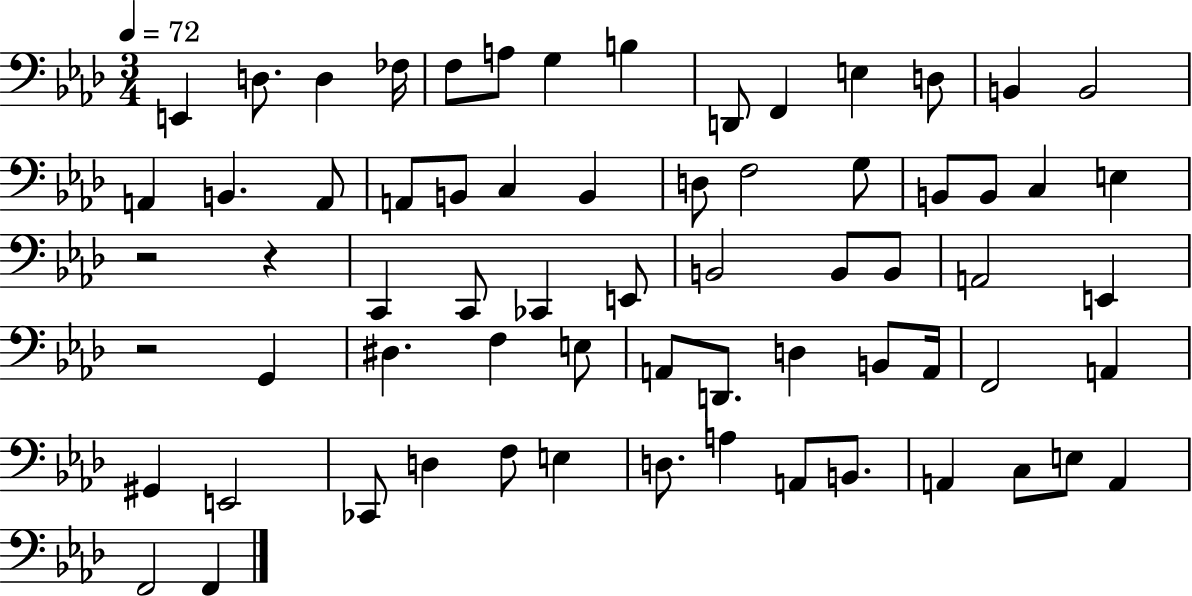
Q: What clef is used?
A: bass